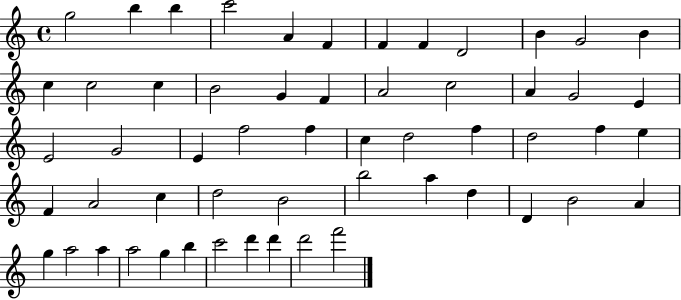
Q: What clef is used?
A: treble